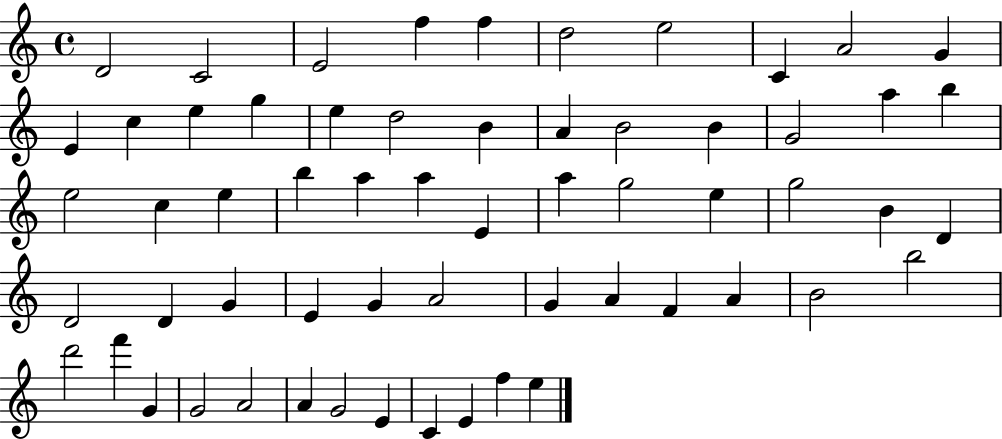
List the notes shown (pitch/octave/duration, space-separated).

D4/h C4/h E4/h F5/q F5/q D5/h E5/h C4/q A4/h G4/q E4/q C5/q E5/q G5/q E5/q D5/h B4/q A4/q B4/h B4/q G4/h A5/q B5/q E5/h C5/q E5/q B5/q A5/q A5/q E4/q A5/q G5/h E5/q G5/h B4/q D4/q D4/h D4/q G4/q E4/q G4/q A4/h G4/q A4/q F4/q A4/q B4/h B5/h D6/h F6/q G4/q G4/h A4/h A4/q G4/h E4/q C4/q E4/q F5/q E5/q